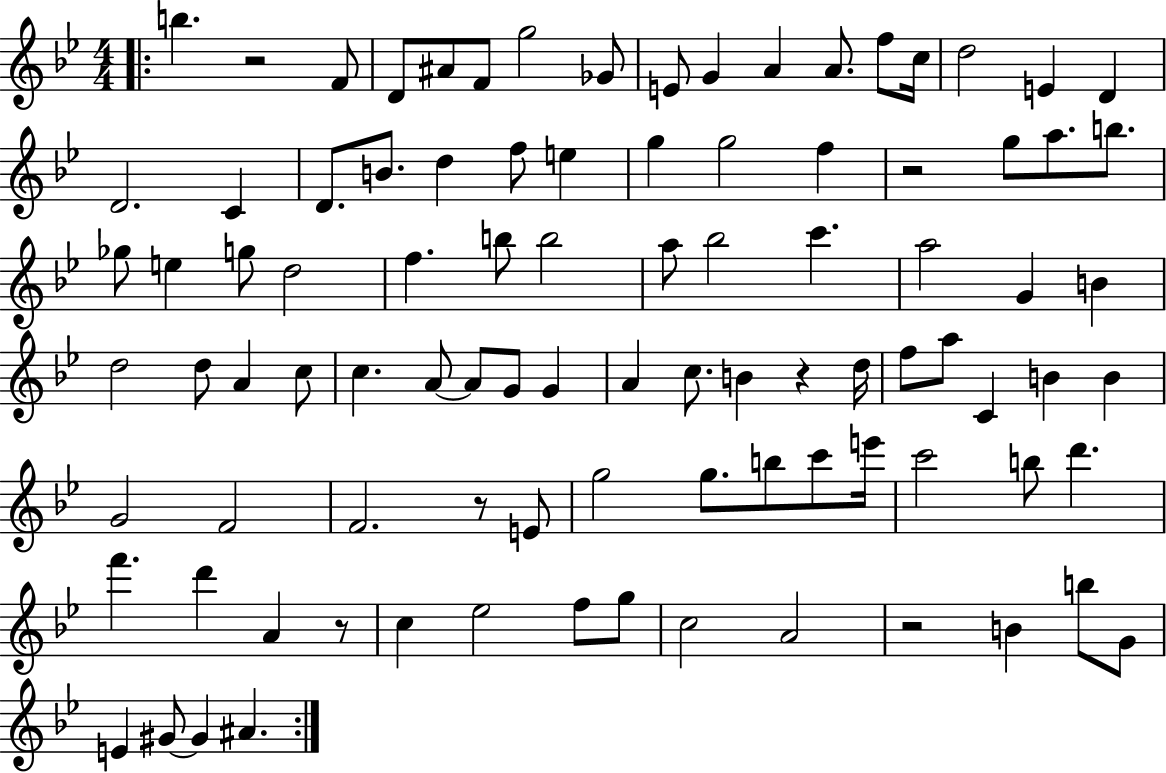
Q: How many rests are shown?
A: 6